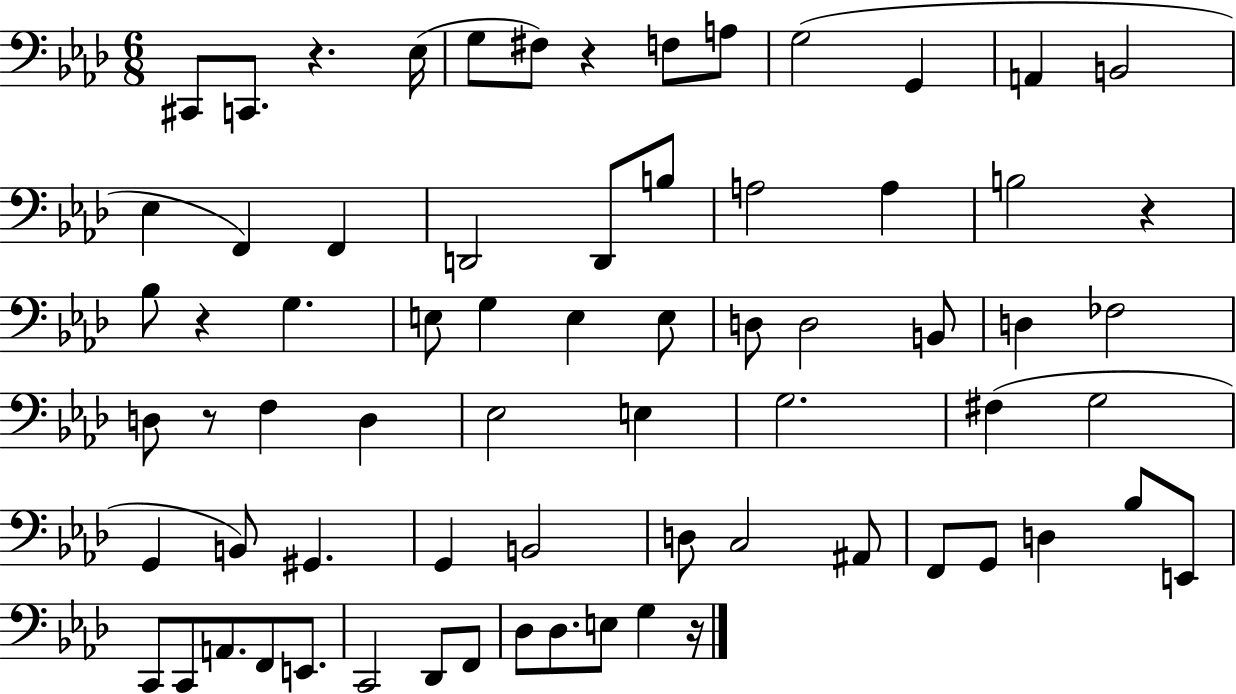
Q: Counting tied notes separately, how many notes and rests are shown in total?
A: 70